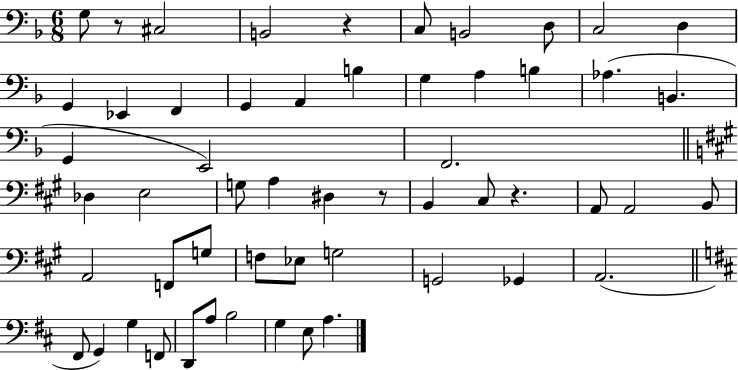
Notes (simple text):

G3/e R/e C#3/h B2/h R/q C3/e B2/h D3/e C3/h D3/q G2/q Eb2/q F2/q G2/q A2/q B3/q G3/q A3/q B3/q Ab3/q. B2/q. G2/q E2/h F2/h. Db3/q E3/h G3/e A3/q D#3/q R/e B2/q C#3/e R/q. A2/e A2/h B2/e A2/h F2/e G3/e F3/e Eb3/e G3/h G2/h Gb2/q A2/h. F#2/e G2/q G3/q F2/e D2/e A3/e B3/h G3/q E3/e A3/q.